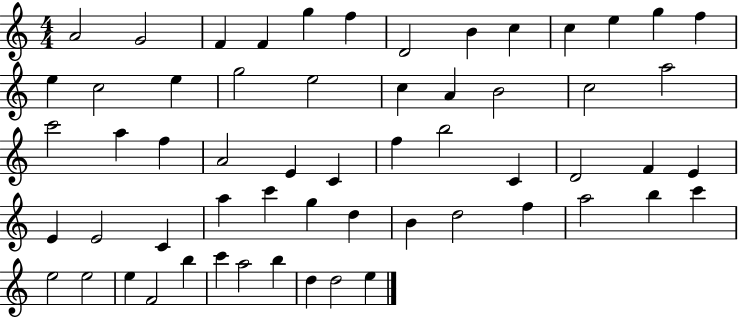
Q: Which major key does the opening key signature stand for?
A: C major